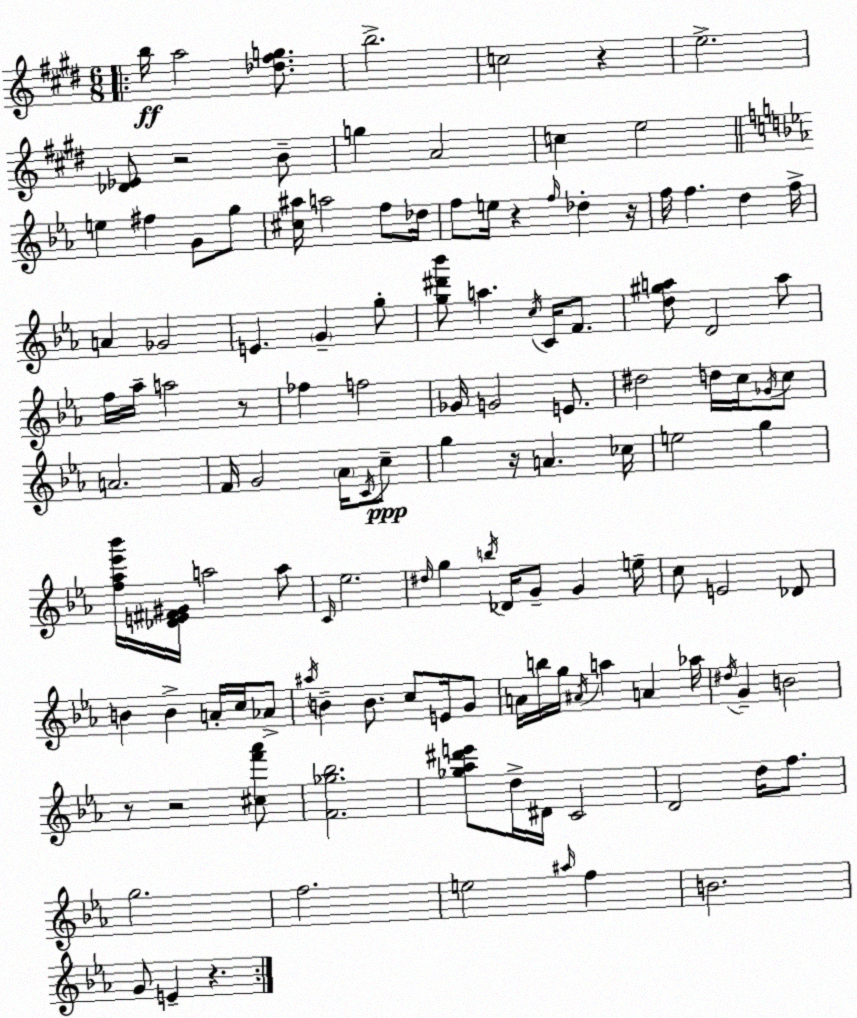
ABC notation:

X:1
T:
M:6/8
L:1/8
K:E
|: !ff!b/2 a4 [_df=g]3/2 | !accent!b6 | =c4 z2 | !accent!e6 |
[_D_E] z4 !tenuto!B | =g2 A4 | =c2 e4 ||
K:Eb
=e2 ^f2 G g | [^c^a]/2 =a4 f _d/2 | f =e/2 z2 {f/2} ._d2 z/2 | f/2 f3 d2 !accent!f/2 |
=A2 _G4 | =E3 !tenuto!G2 .g | [g^d'b'] =a3 {/c/2} C/2 F3/2 | [d^g=a] D4 =a |
f/2 !tenuto!a/2 =a4 z | _f2 =f4 | _G/2 =G4 =E3/2 | ^d4 =d/2 c/2 {/_G/2} c |
=A6 | F/2 G4 A/2 {/C/2} !ppp!!tenuto!c | g2 z/2 =A3 _c/2 | =e4 g2 |
[fae'b']/2 [_D=E^F^G]/2 =a4 =a | {C/2} e6 | {^d/2} g2 {/=b/2} _D/2 !tenuto!G G2 !tenuto!=e/2 | c =E4 _D |
=B2 !accent!=B2 .=A/2 c/2 !accent!_A | {/^a/2} !tenuto!=B2 =B3/2 c =E/2 G | =A/2 =b/2 g/2 {/^A/2} =a2 =A2 _a/2 | {/^d/2} !tenuto!G2 =B4 |
z z4 [^cf'a'] | [F_gb]6 | [_ga^d'=e'] !accent!=d/2 ^D/2 C4 | D4 d/2 f3/2 |
g6 | f6 | =e4 {^a/2} f2 | =B6 |
G !tenuto!=E2 z3 :|